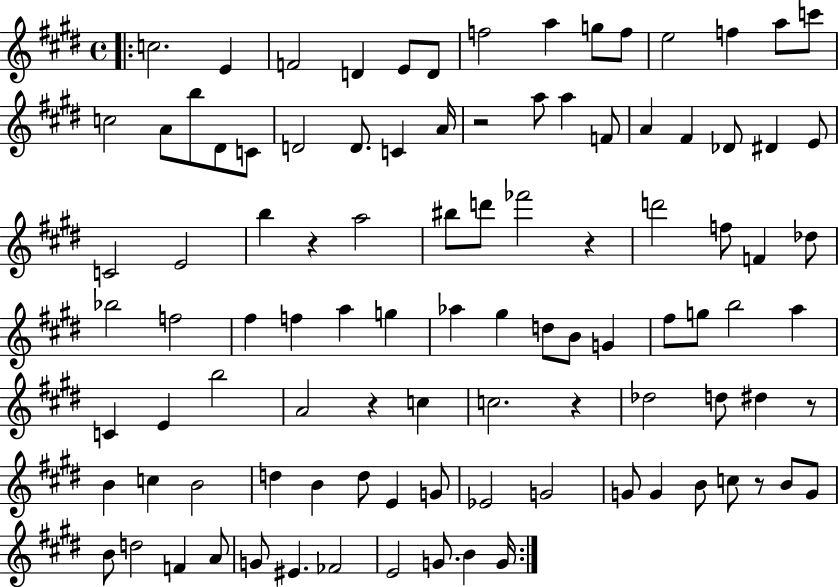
{
  \clef treble
  \time 4/4
  \defaultTimeSignature
  \key e \major
  \repeat volta 2 { \bar ".|:" c''2. e'4 | f'2 d'4 e'8 d'8 | f''2 a''4 g''8 f''8 | e''2 f''4 a''8 c'''8 | \break c''2 a'8 b''8 dis'8 c'8 | d'2 d'8. c'4 a'16 | r2 a''8 a''4 f'8 | a'4 fis'4 des'8 dis'4 e'8 | \break c'2 e'2 | b''4 r4 a''2 | bis''8 d'''8 fes'''2 r4 | d'''2 f''8 f'4 des''8 | \break bes''2 f''2 | fis''4 f''4 a''4 g''4 | aes''4 gis''4 d''8 b'8 g'4 | fis''8 g''8 b''2 a''4 | \break c'4 e'4 b''2 | a'2 r4 c''4 | c''2. r4 | des''2 d''8 dis''4 r8 | \break b'4 c''4 b'2 | d''4 b'4 d''8 e'4 g'8 | ees'2 g'2 | g'8 g'4 b'8 c''8 r8 b'8 g'8 | \break b'8 d''2 f'4 a'8 | g'8 eis'4. fes'2 | e'2 g'8. b'4 g'16 | }
}